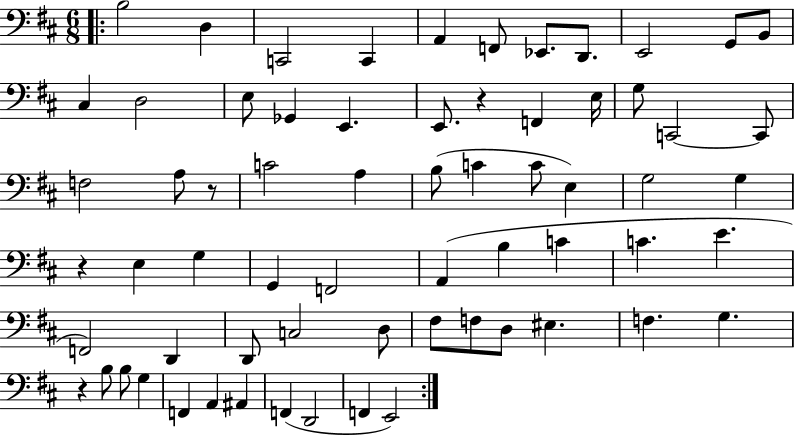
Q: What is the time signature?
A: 6/8